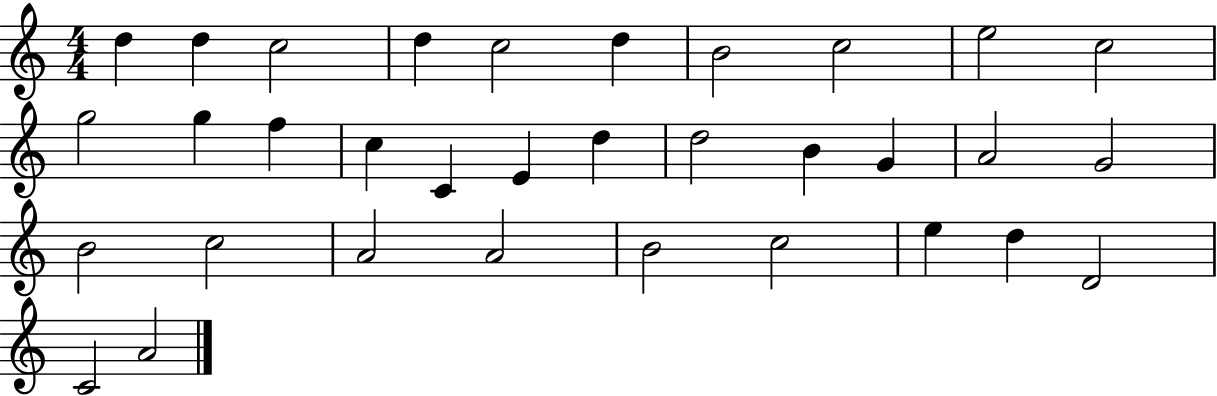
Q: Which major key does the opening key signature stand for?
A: C major